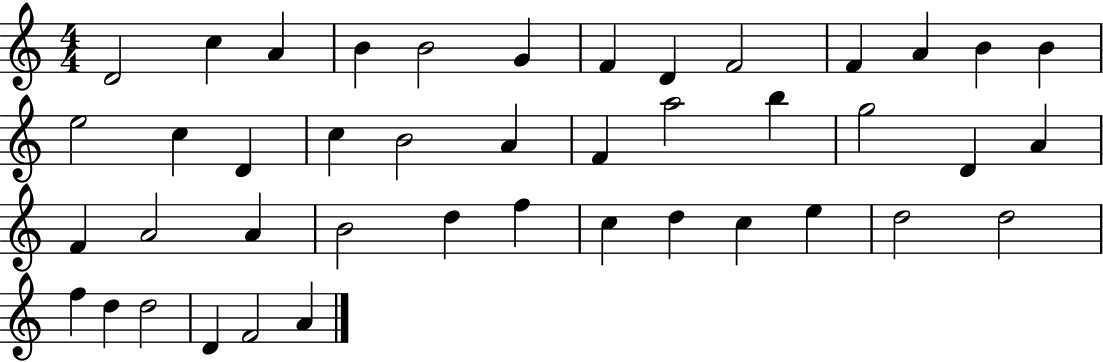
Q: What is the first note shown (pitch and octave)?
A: D4